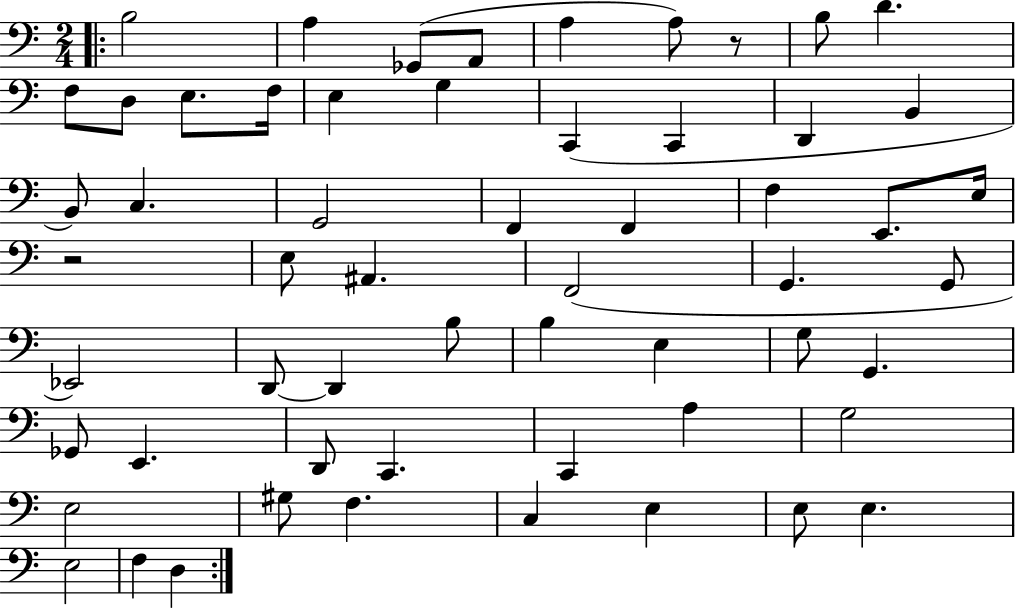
B3/h A3/q Gb2/e A2/e A3/q A3/e R/e B3/e D4/q. F3/e D3/e E3/e. F3/s E3/q G3/q C2/q C2/q D2/q B2/q B2/e C3/q. G2/h F2/q F2/q F3/q E2/e. E3/s R/h E3/e A#2/q. F2/h G2/q. G2/e Eb2/h D2/e D2/q B3/e B3/q E3/q G3/e G2/q. Gb2/e E2/q. D2/e C2/q. C2/q A3/q G3/h E3/h G#3/e F3/q. C3/q E3/q E3/e E3/q. E3/h F3/q D3/q